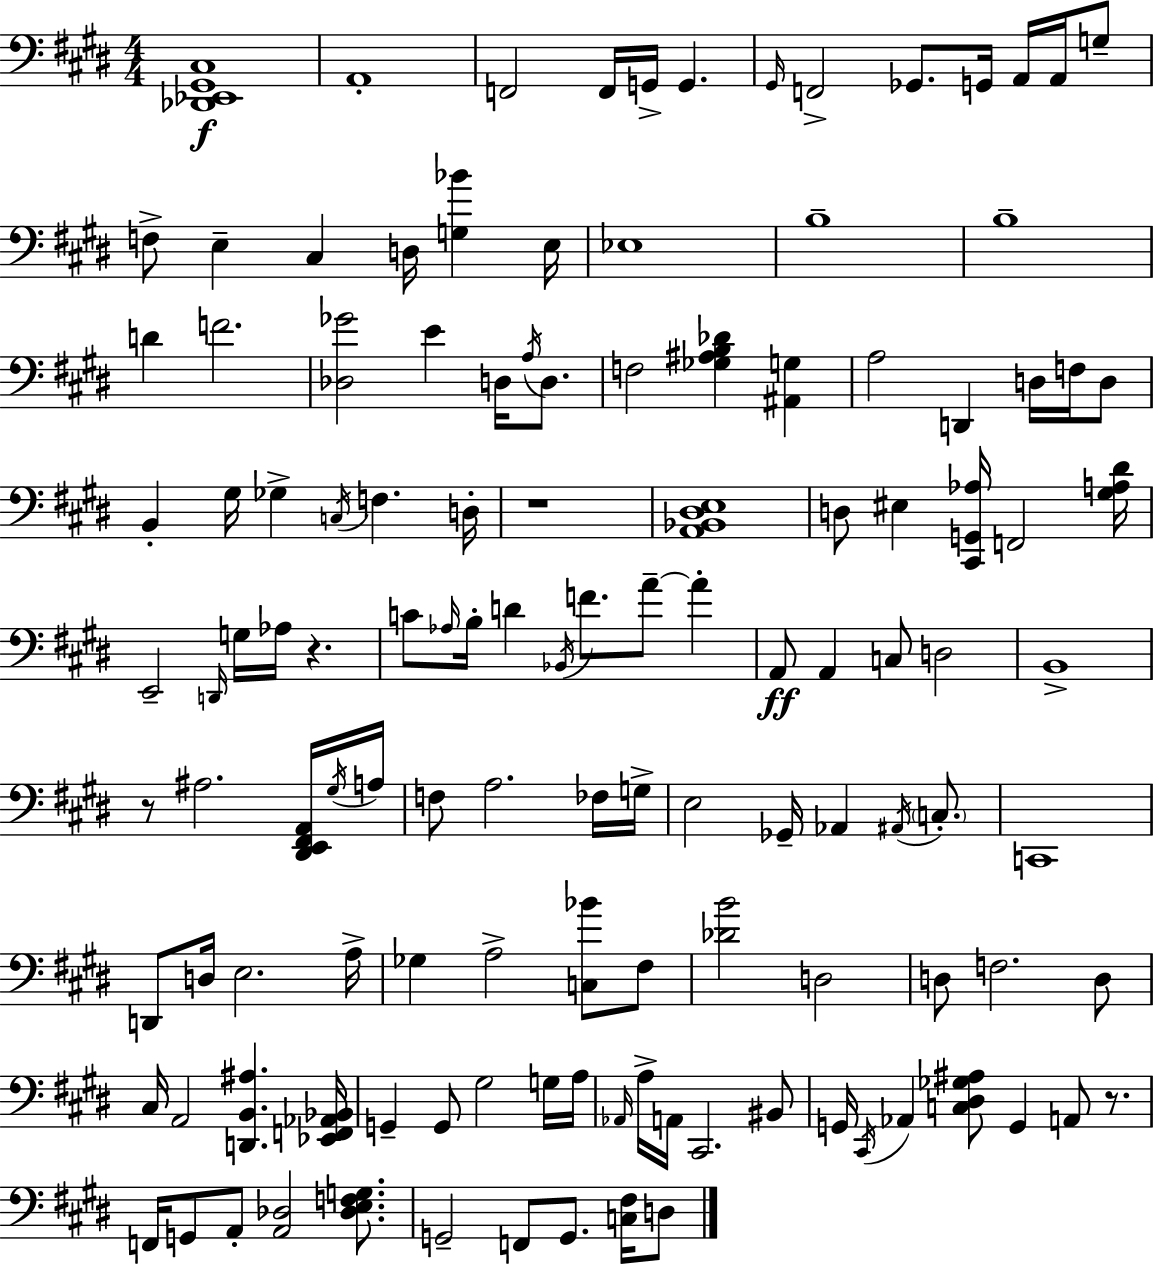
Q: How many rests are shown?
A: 4